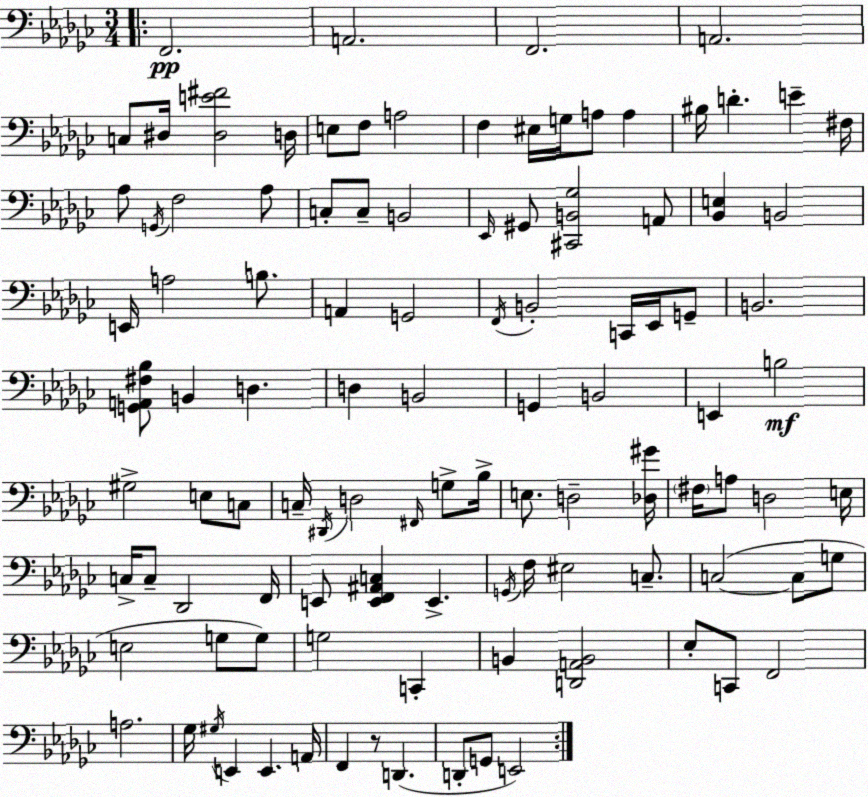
X:1
T:
M:3/4
L:1/8
K:Ebm clef=bass
|: !pp!F,,6 | =A,,6 | F,,6 | =A,,6 |
=C, ^D,/2 [^D,=E^F]4 =D,/2 | =E, F, =A,4 | F,2 ^E,/2 =G,/2 =A, =A,2 | ^B,/2 .=D3 !tenuto!=E2 ^F,/2 |
A, {/=G,,/2} F,4 A, | .=C, !tenuto!=C, =B,,4 | {E,,/2} ^G,, [^C,,=B,,_G,]4 =A,, | [B,,=E,]2 =B,,4 |
=E,,/2 =A,4 =B,3/2 | =A,,2 =G,,4 | {/F,,/2} .=B,,4 =C,,/2 E,,/2 !tenuto!=G,, | =B,,6 |
[=G,,=A,,^F,B,] =B,,2 =D,3 | =D,2 =B,,4 | =G,,2 =B,,4 | =E,,2 !mf!=B,4 |
!accent!^G,4 =E, =C, | !tenuto!=C,/2 {/^D,,/2} =D,4 {^F,,/2} !accent!=G, !accent!B,/2 | =E,3/2 !tenuto!=D,4 [_D,^G]/2 | ^F,/2 =A, =D,4 =E,/2 |
!accent!=C,/2 !tenuto!=C, D,,4 F,,/2 | =E,, [=E,,F,,^A,,=C,]2 !accent!=E,,3 | {/=G,,/2} F,/2 ^E,4 !tenuto!=C,3/2 | (=C,4- =C, =G, |
=E,4 =G, =G,) | =G,4 .=C,,2 | =B,,2 [=D,,=A,,=B,,]4 | .E, =C,, F,,4 |
=A,6 | G,/2 {/^G,/2} =E,,2 =E,,3 =A,,/2 | F,,2 z (=D,,3 | .=D,, =G,, =E,,4) :|